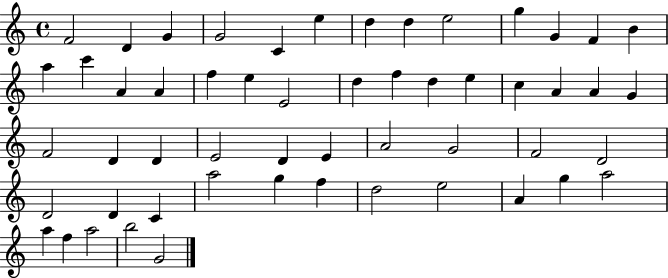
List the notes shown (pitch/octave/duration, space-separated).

F4/h D4/q G4/q G4/h C4/q E5/q D5/q D5/q E5/h G5/q G4/q F4/q B4/q A5/q C6/q A4/q A4/q F5/q E5/q E4/h D5/q F5/q D5/q E5/q C5/q A4/q A4/q G4/q F4/h D4/q D4/q E4/h D4/q E4/q A4/h G4/h F4/h D4/h D4/h D4/q C4/q A5/h G5/q F5/q D5/h E5/h A4/q G5/q A5/h A5/q F5/q A5/h B5/h G4/h